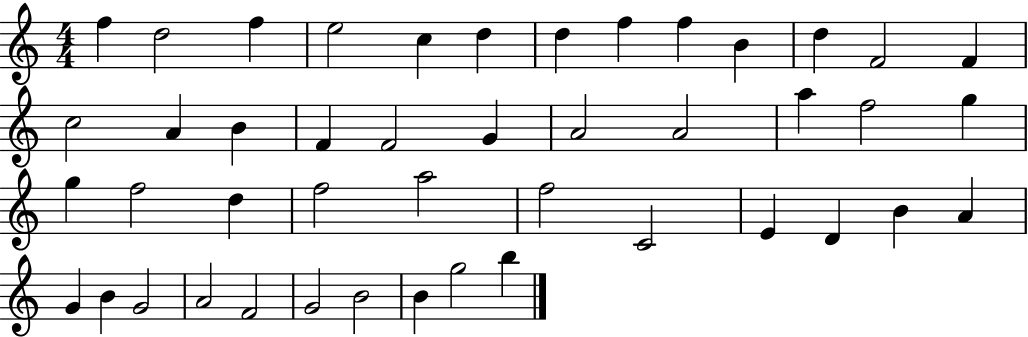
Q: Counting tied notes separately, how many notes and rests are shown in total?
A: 45